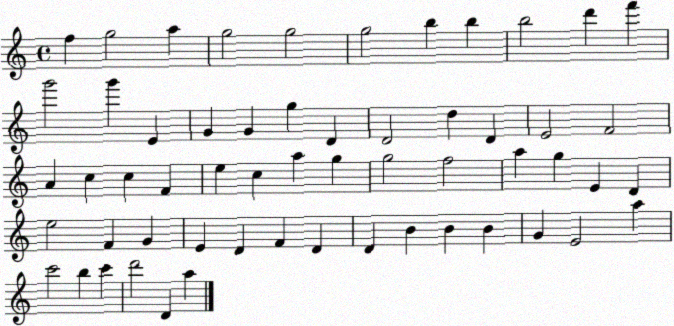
X:1
T:
M:C
L:1/8
K:C
f2 g4 a2 | g4 g4 | g4 b2 b2 | b4 d'2 f'2 |
g'4 g'2 E2 | G2 G2 g2 D2 | D4 d2 D2 | E4 F4 |
A2 c2 c2 F2 | e2 c2 a2 g2 | g4 f4 | a2 g2 E2 D2 |
e4 F2 G2 | E2 D2 F2 D2 | D2 B2 B2 B2 | G2 E4 a2 |
c'4 b2 c'2 | d'4 D2 a2 |]